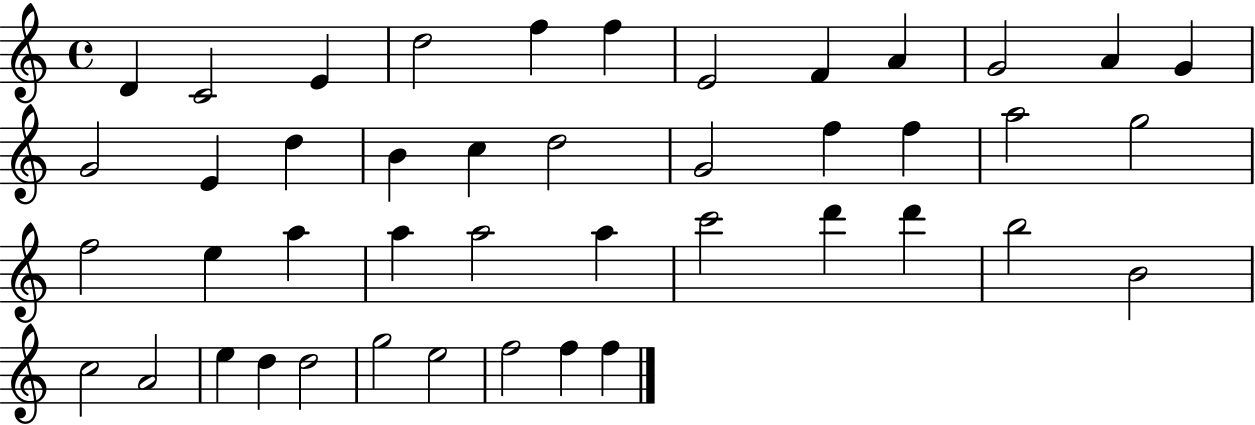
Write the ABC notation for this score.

X:1
T:
M:C
L:1/8
K:C
D2 C4 E2 | d4 f2 f2 | E4 F2 A2 | G4 A2 G2 |
G4 E2 d2 | B2 c2 d4 | G4 f2 f2 | a4 g4 |
f4 e2 a2 | a2 a4 a2 | c'4 d'2 d'2 | b4 B4 |
c4 A4 | e2 d2 d4 | g4 e4 | f4 f2 f2 |]